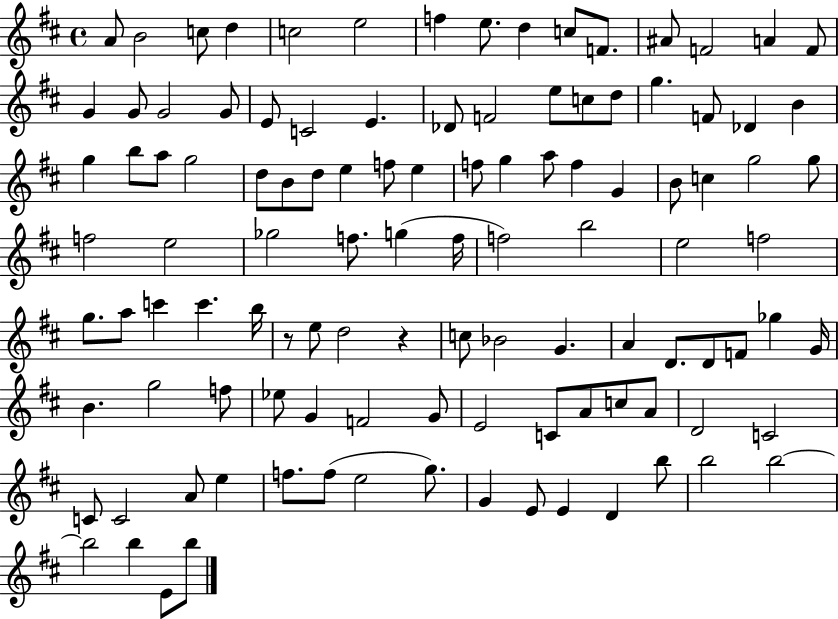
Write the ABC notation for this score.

X:1
T:
M:C
L:1/8
K:D
A B4 =c d2 | =c4 e4 | =f2 e3/2 d2 =c =F3/2 | ^A =F4 =A2 =F |
G2 G G4 G | E =C4 E3 | _D =F4 e =c =d | g3 =F _D2 B2 |
g2 b a g4 | d B d e2 =f e2 | =f g2 a =f2 G2 | B =c2 g4 g |
=f4 e4 | _g4 =f3/2 (=g2 =f/2 | =f4) b4 | e4 =f4 |
g3/2 a =c'2 =c'3 b/2 | z e d4 z2 | =c _B4 G3 | A2 D3/2 D =F _g2 =G/2 |
B3 g4 =f | _e G2 =F4 G | E4 =C A =c A | D4 =C4 |
=C =C4 A e2 | =f3/2 (=f e4 g3/2) | G2 E E2 D2 b | b4 b4- |
b4 b2 E b |]